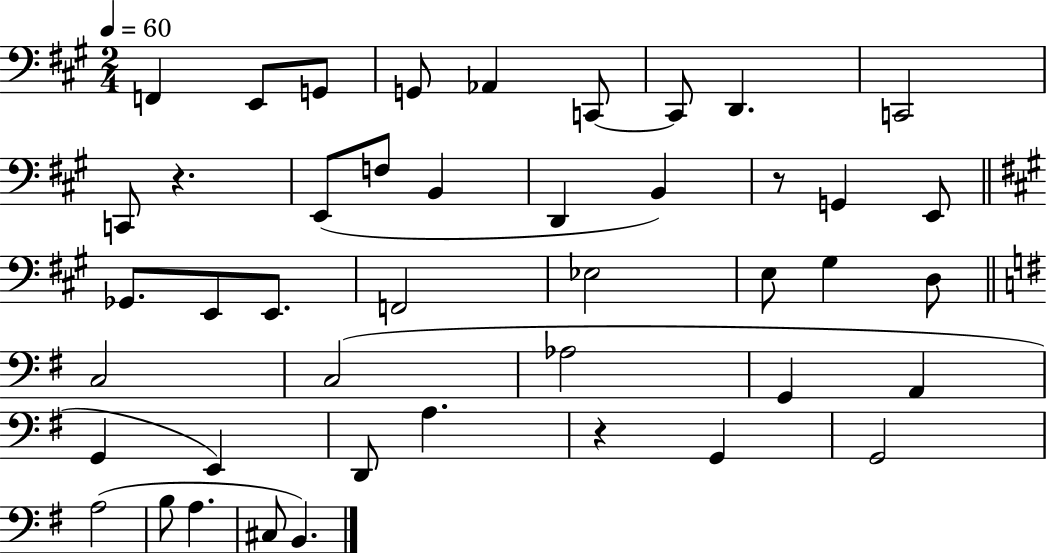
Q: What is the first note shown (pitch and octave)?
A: F2